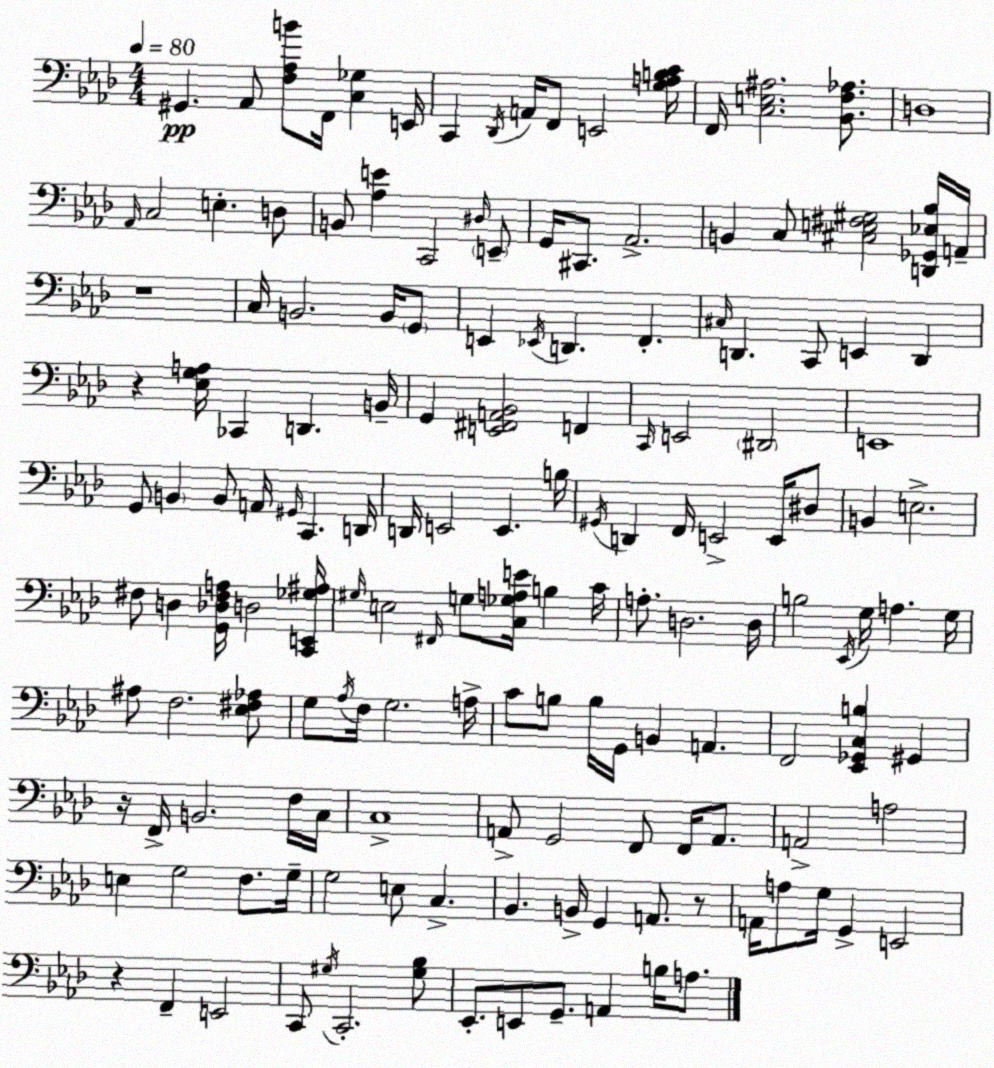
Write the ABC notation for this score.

X:1
T:
M:4/4
L:1/8
Q:1/4=80
K:Ab clef=bass
!pp!^G,,3 A,, [F,A,=B] F,,/2 [C,_G,]2 =E,,/2 | C,,2 {/D,,/2} =A,,/2 F,, =E,,4 [G,=A,=B,C]/2 | F,,/2 [C,=E,^A,]6 [B,,F,_A,]3/2 | =D,8 |
{A,,/2} C,4 .=E,3 =D, | =B,, [A,=E]2 C,,4 {^D,/2} !tenuto!=E,, | G,,/2 ^C,,3/2 !accent!A,,6 | =B,,2 C, [^C,=E,^F,^G,]4 [=D,,_G,,_E,_B,]/2 !tenuto!=A,,/2 |
z8 | C,/2 =B,,6 =B,,/2 G,, | =E,,2 {/_E,,/2} =D,,3 .F,,3 | {^C,/2} =D,,3 =C,, =E,,2 =D,,2 |
z2 [E,G,=A,]/2 _C,,2 =D,,3 !tenuto!=B,,/2 | G,,2 [=E,,^F,,=A,,B,,]4 =F,,2 | {C,,/2} =E,,4 ^D,,4 | =E,,8 |
G,, =B,,2 =B,, =A,,/2 {^G,,/2} C,,3 =D,,/2 | =D,,/2 =E,,4 =E,,3 =B,/2 | {/^G,,/2} =D,,2 F,,/2 !accent!=E,,4 =E,,/2 ^D, | =B,,2 !accent!=E,6 |
^F, =D,2 [G,,_D,^F,=A,]/2 =D,4 [C,,=E,,_G,^A,]/2 | {^G,/2} =E,4 {^F,,/2} =G, [C,_G,=A,=E]/2 =B,2 C/2 | .=A,3/2 =D,6 =D,/2 | =B,4 {/E,,/2} G,/2 =A,3 G,/2 |
^A, F,6 [E,^F,_A,] | G, {/A,/2} F,/2 G,6 !accent!=A,/2 | C =B, =B,/2 G,,/2 =B,,2 =A,,3 | F,,4 [E,,_G,,C,=B,]2 ^G,,2 |
z/2 !accent!F,,/2 =B,,6 F,/2 C,/2 | !accent!C,8 | !accent!=A,, G,,4 F,, F,,/2 =A,,3/2 | !accent!=A,,4 =A,4 |
=E,2 G,4 F,3/2 !tenuto!G,/2 | G,4 =E, !accent!C,3 | B,,3 !accent!=B,,/2 G,,2 =A,,3/2 z | =A,,/2 =A, G,/2 !accent!G,,2 =E,,4 |
z2 !tenuto!F,,2 =E,,4 | C,, {/^G,/2} .C,,6 [^G,B,] | .E,,3/2 =E,, !tenuto!G,,3/2 =A,,2 =B,/2 =A,3/2 |]